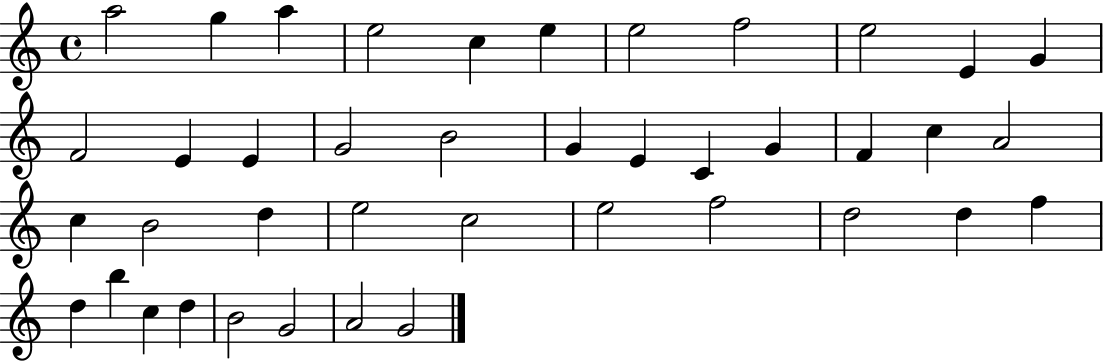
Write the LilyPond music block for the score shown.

{
  \clef treble
  \time 4/4
  \defaultTimeSignature
  \key c \major
  a''2 g''4 a''4 | e''2 c''4 e''4 | e''2 f''2 | e''2 e'4 g'4 | \break f'2 e'4 e'4 | g'2 b'2 | g'4 e'4 c'4 g'4 | f'4 c''4 a'2 | \break c''4 b'2 d''4 | e''2 c''2 | e''2 f''2 | d''2 d''4 f''4 | \break d''4 b''4 c''4 d''4 | b'2 g'2 | a'2 g'2 | \bar "|."
}